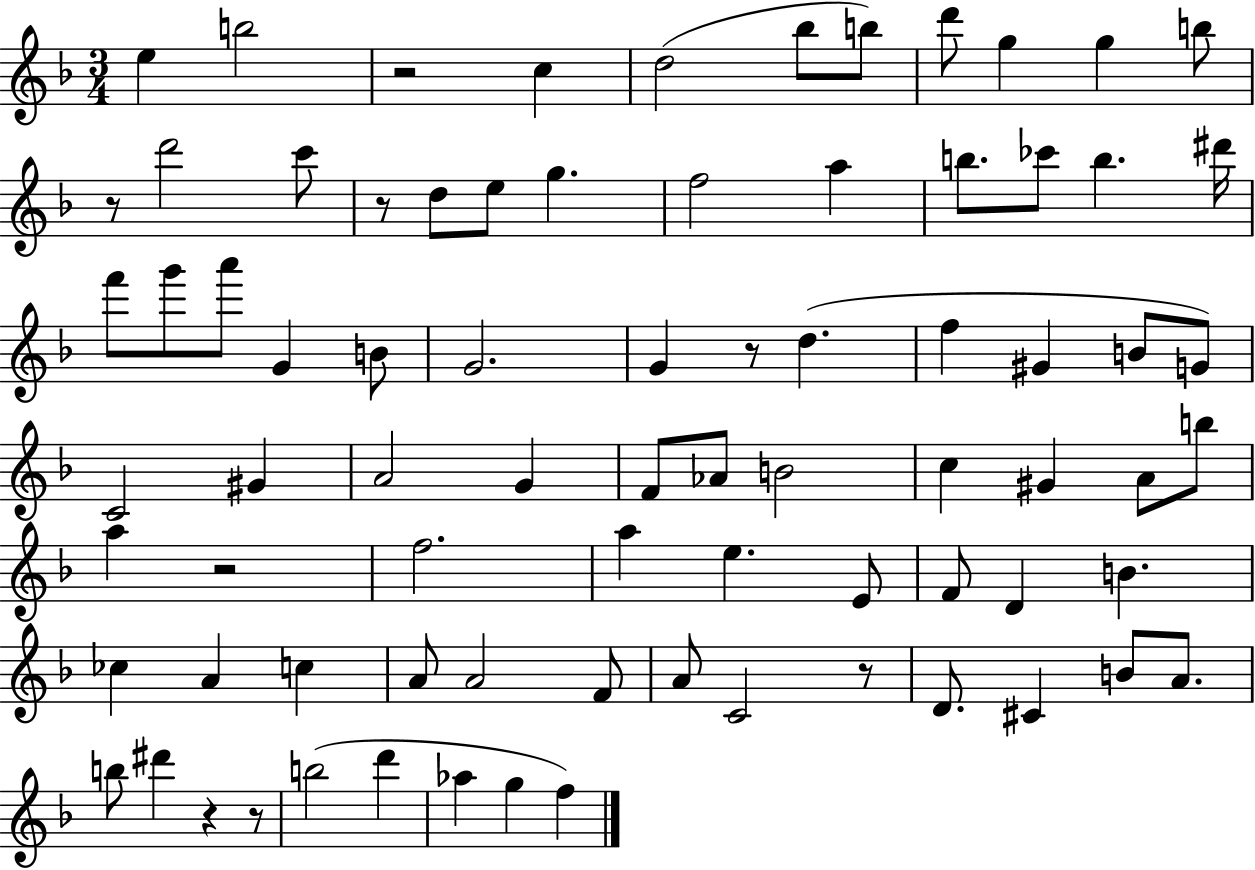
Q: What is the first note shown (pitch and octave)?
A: E5